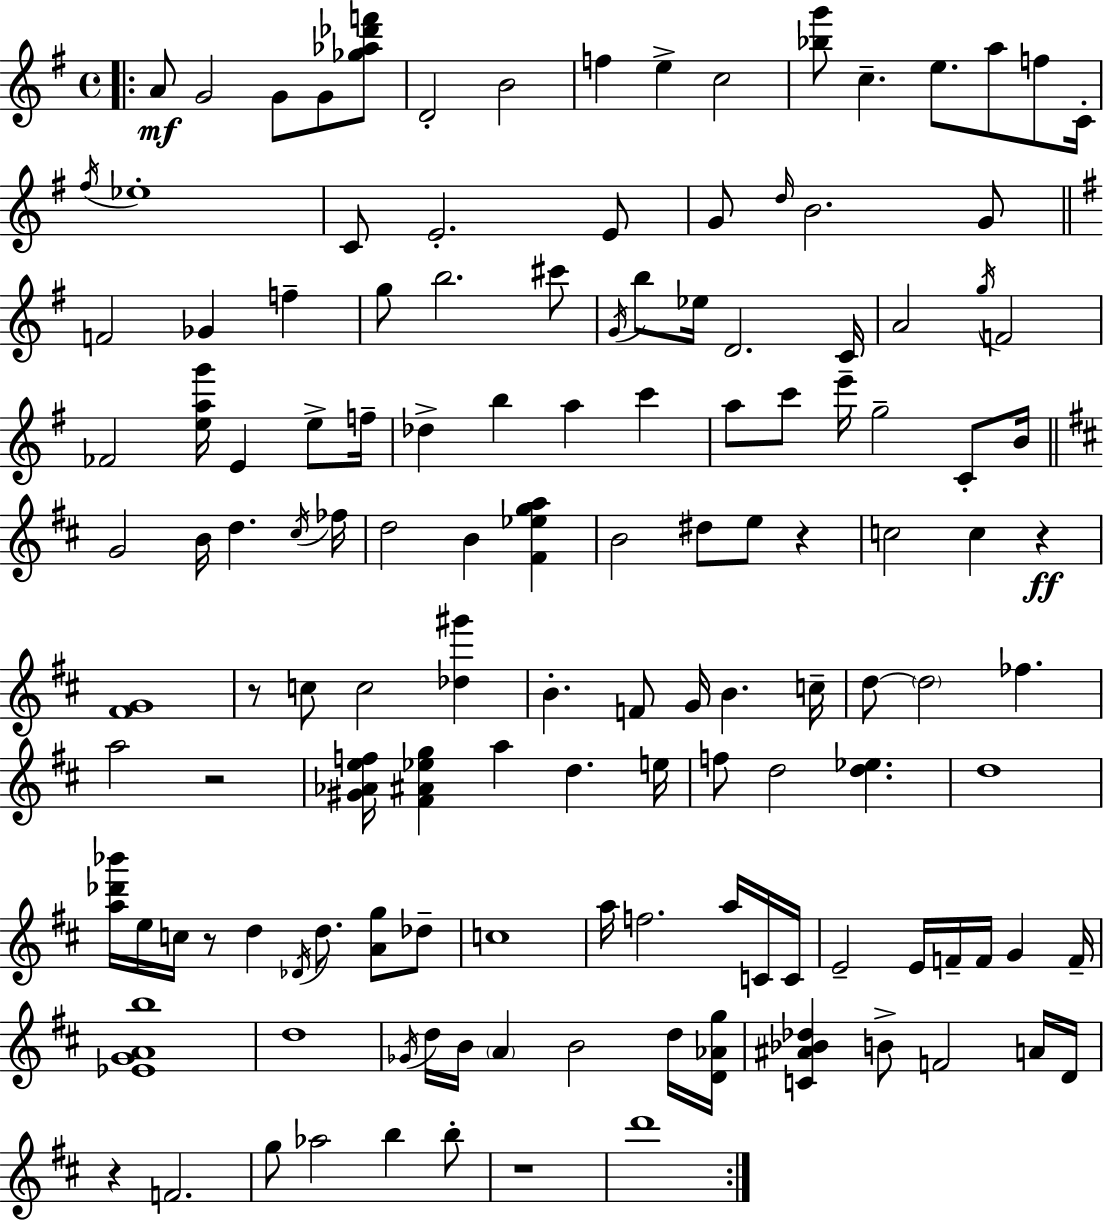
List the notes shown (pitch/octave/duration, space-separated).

A4/e G4/h G4/e G4/e [Gb5,Ab5,Db6,F6]/e D4/h B4/h F5/q E5/q C5/h [Bb5,G6]/e C5/q. E5/e. A5/e F5/e C4/s {F#5/s} Eb5/w C4/e E4/h. E4/e G4/e {D5/s} B4/h. G4/e F4/h Gb4/q F5/q G5/e B5/h. C#6/e {G4/s} B5/e Eb5/s D4/h. C4/s A4/h {G5/s} F4/h Fb4/h [E5,A5,G6]/s E4/q E5/e F5/s Db5/q B5/q A5/q C6/q A5/e C6/e E6/s G5/h C4/e B4/s G4/h B4/s D5/q. {C#5/s} Fb5/s D5/h B4/q [F#4,Eb5,G5,A5]/q B4/h D#5/e E5/e R/q C5/h C5/q R/q [F#4,G4]/w R/e C5/e C5/h [Db5,G#6]/q B4/q. F4/e G4/s B4/q. C5/s D5/e D5/h Fb5/q. A5/h R/h [G#4,Ab4,E5,F5]/s [F#4,A#4,Eb5,G5]/q A5/q D5/q. E5/s F5/e D5/h [D5,Eb5]/q. D5/w [A5,Db6,Bb6]/s E5/s C5/s R/e D5/q {Db4/s} D5/e. [A4,G5]/e Db5/e C5/w A5/s F5/h. A5/s C4/s C4/s E4/h E4/s F4/s F4/s G4/q F4/s [Eb4,G4,A4,B5]/w D5/w {Gb4/s} D5/s B4/s A4/q B4/h D5/s [D4,Ab4,G5]/s [C4,A#4,Bb4,Db5]/q B4/e F4/h A4/s D4/s R/q F4/h. G5/e Ab5/h B5/q B5/e R/w D6/w